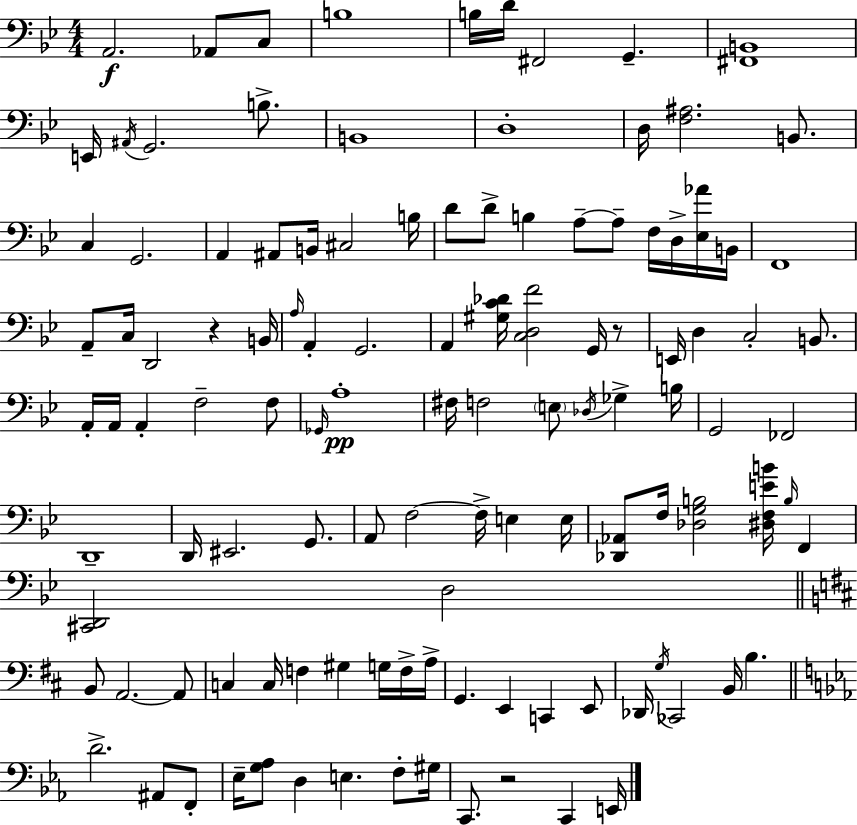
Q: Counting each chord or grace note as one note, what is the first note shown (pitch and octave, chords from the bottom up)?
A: A2